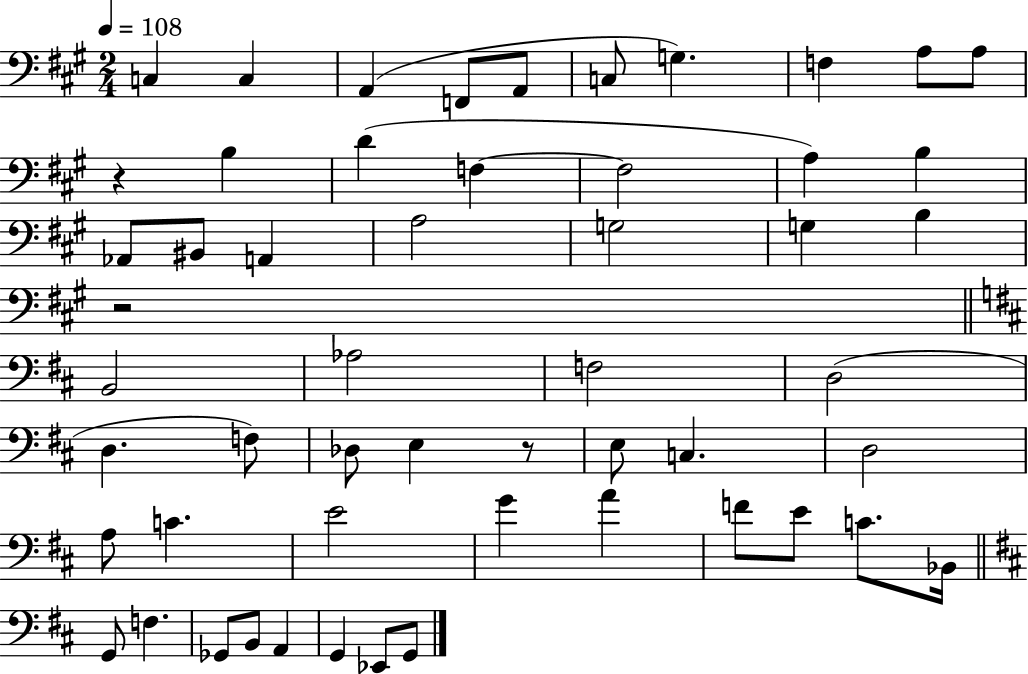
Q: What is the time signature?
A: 2/4